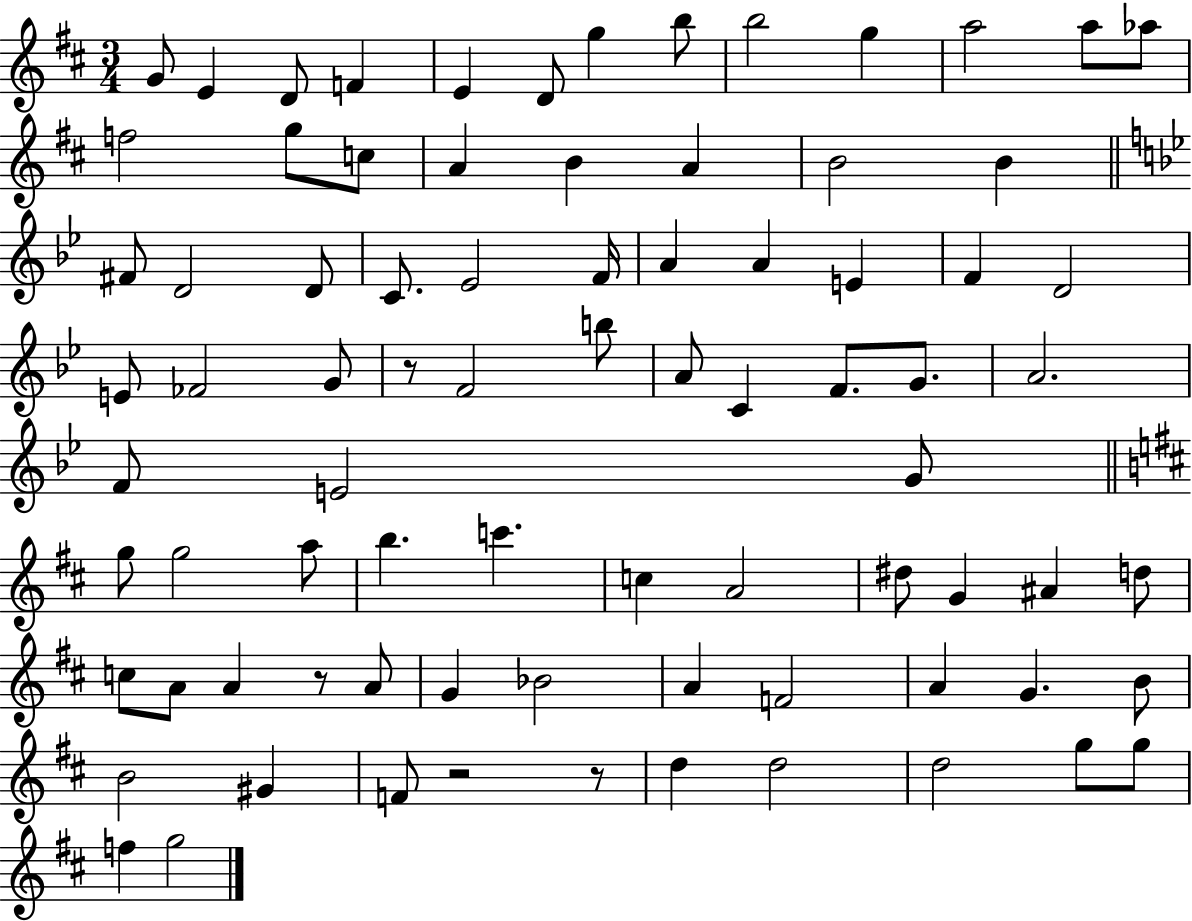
G4/e E4/q D4/e F4/q E4/q D4/e G5/q B5/e B5/h G5/q A5/h A5/e Ab5/e F5/h G5/e C5/e A4/q B4/q A4/q B4/h B4/q F#4/e D4/h D4/e C4/e. Eb4/h F4/s A4/q A4/q E4/q F4/q D4/h E4/e Fb4/h G4/e R/e F4/h B5/e A4/e C4/q F4/e. G4/e. A4/h. F4/e E4/h G4/e G5/e G5/h A5/e B5/q. C6/q. C5/q A4/h D#5/e G4/q A#4/q D5/e C5/e A4/e A4/q R/e A4/e G4/q Bb4/h A4/q F4/h A4/q G4/q. B4/e B4/h G#4/q F4/e R/h R/e D5/q D5/h D5/h G5/e G5/e F5/q G5/h